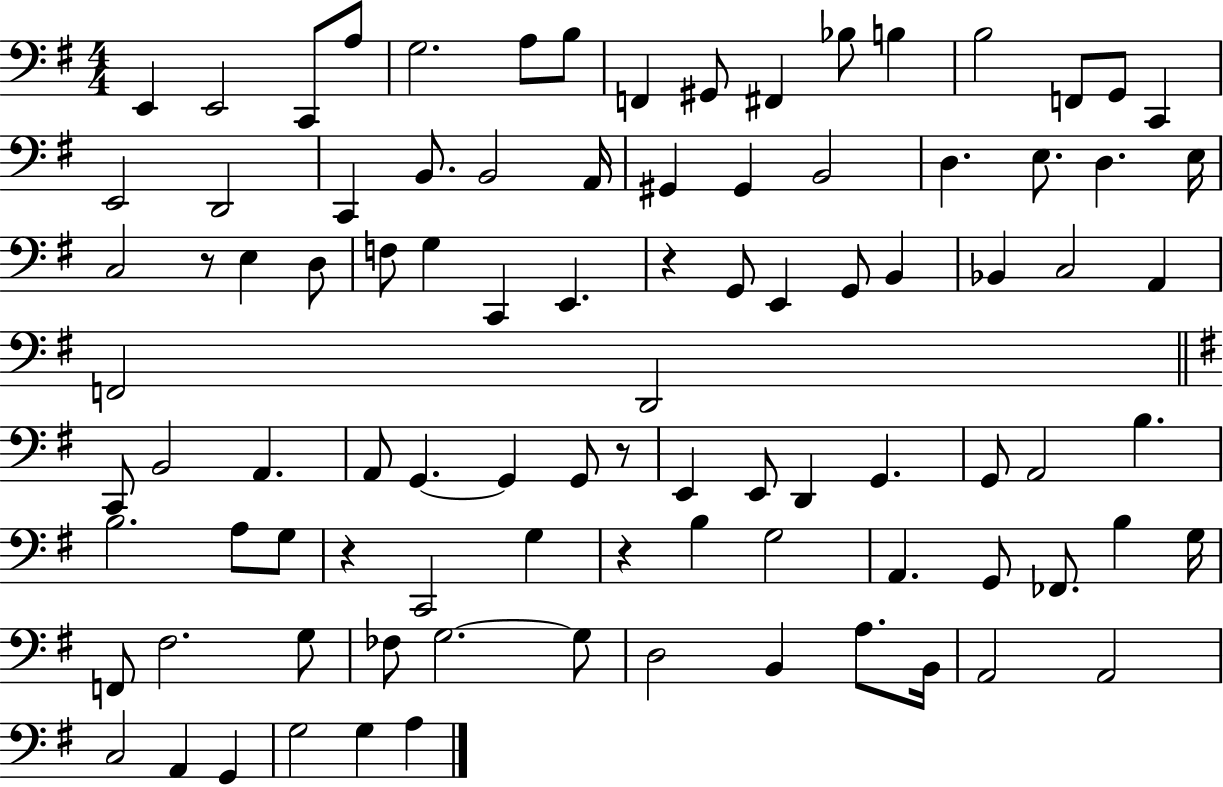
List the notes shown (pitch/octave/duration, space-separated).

E2/q E2/h C2/e A3/e G3/h. A3/e B3/e F2/q G#2/e F#2/q Bb3/e B3/q B3/h F2/e G2/e C2/q E2/h D2/h C2/q B2/e. B2/h A2/s G#2/q G#2/q B2/h D3/q. E3/e. D3/q. E3/s C3/h R/e E3/q D3/e F3/e G3/q C2/q E2/q. R/q G2/e E2/q G2/e B2/q Bb2/q C3/h A2/q F2/h D2/h C2/e B2/h A2/q. A2/e G2/q. G2/q G2/e R/e E2/q E2/e D2/q G2/q. G2/e A2/h B3/q. B3/h. A3/e G3/e R/q C2/h G3/q R/q B3/q G3/h A2/q. G2/e Fb2/e. B3/q G3/s F2/e F#3/h. G3/e Fb3/e G3/h. G3/e D3/h B2/q A3/e. B2/s A2/h A2/h C3/h A2/q G2/q G3/h G3/q A3/q